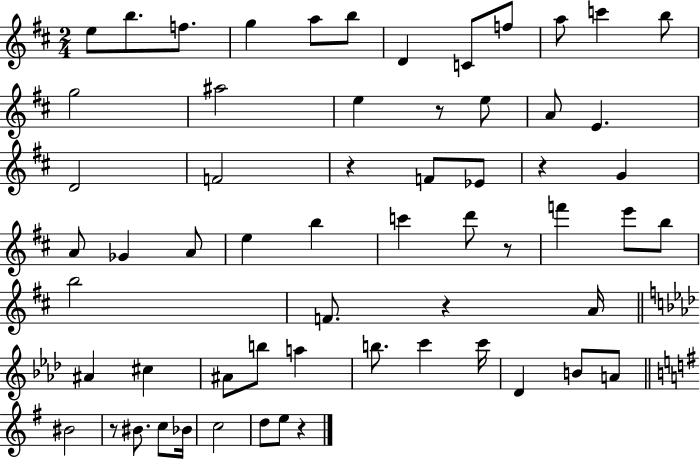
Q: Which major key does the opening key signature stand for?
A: D major